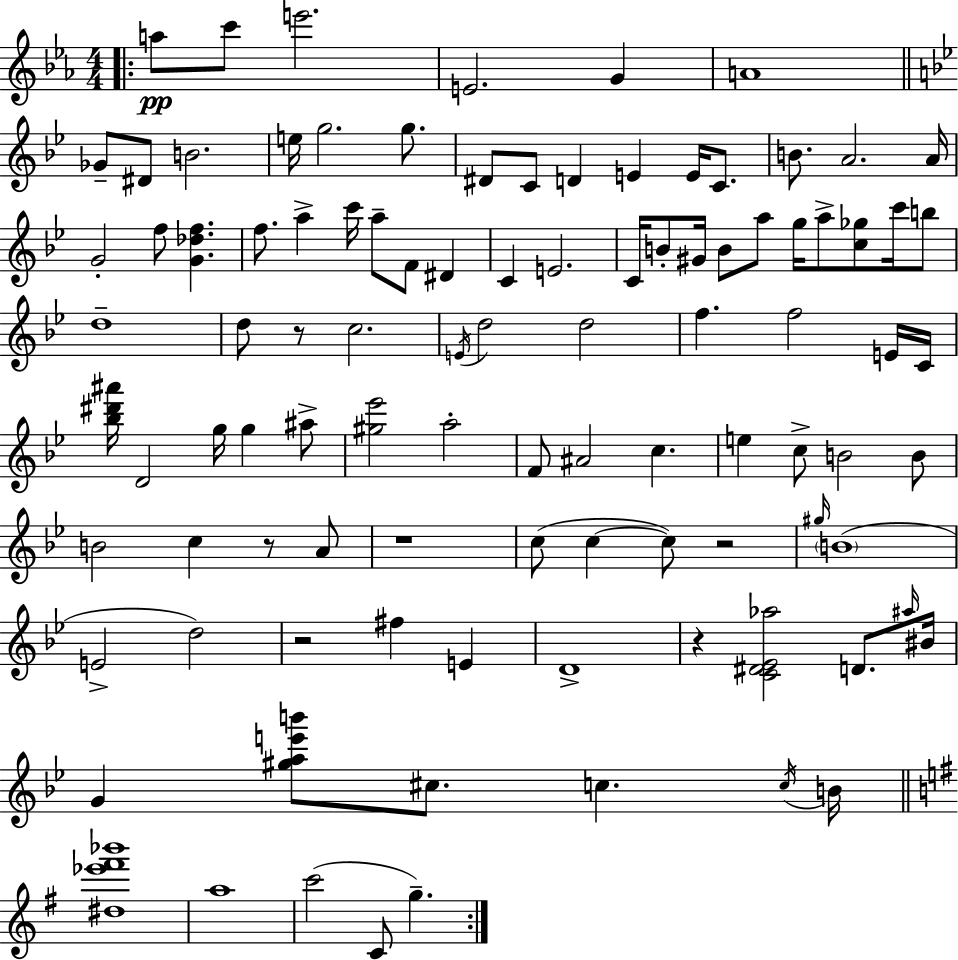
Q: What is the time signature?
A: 4/4